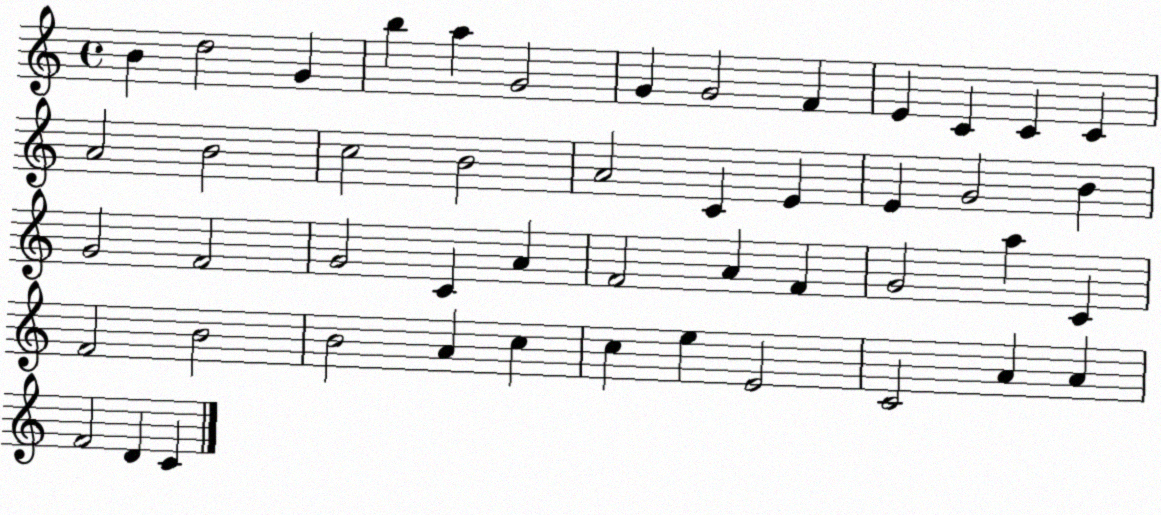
X:1
T:
M:C
L:1/8
K:C
B2 d4 G2 | b2 a2 G4 | G2 G4 F2 | E2 C2 C2 C2 |
A4 B4 | c4 B4 | A4 C2 E2 | E2 G4 B2 |
G4 F4 | G4 C2 A2 | F4 A2 F2 | G4 a2 C2 |
F4 B4 | B4 A2 c2 | c2 e2 E4 | C4 A2 A2 |
F4 D2 C2 |]